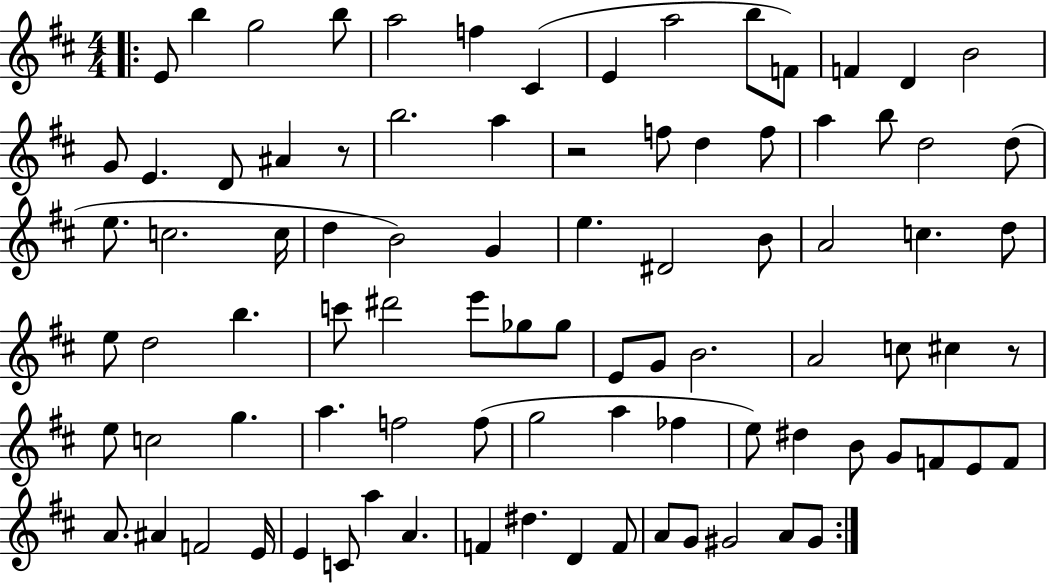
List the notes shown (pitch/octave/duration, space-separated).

E4/e B5/q G5/h B5/e A5/h F5/q C#4/q E4/q A5/h B5/e F4/e F4/q D4/q B4/h G4/e E4/q. D4/e A#4/q R/e B5/h. A5/q R/h F5/e D5/q F5/e A5/q B5/e D5/h D5/e E5/e. C5/h. C5/s D5/q B4/h G4/q E5/q. D#4/h B4/e A4/h C5/q. D5/e E5/e D5/h B5/q. C6/e D#6/h E6/e Gb5/e Gb5/e E4/e G4/e B4/h. A4/h C5/e C#5/q R/e E5/e C5/h G5/q. A5/q. F5/h F5/e G5/h A5/q Fb5/q E5/e D#5/q B4/e G4/e F4/e E4/e F4/e A4/e. A#4/q F4/h E4/s E4/q C4/e A5/q A4/q. F4/q D#5/q. D4/q F4/e A4/e G4/e G#4/h A4/e G#4/e